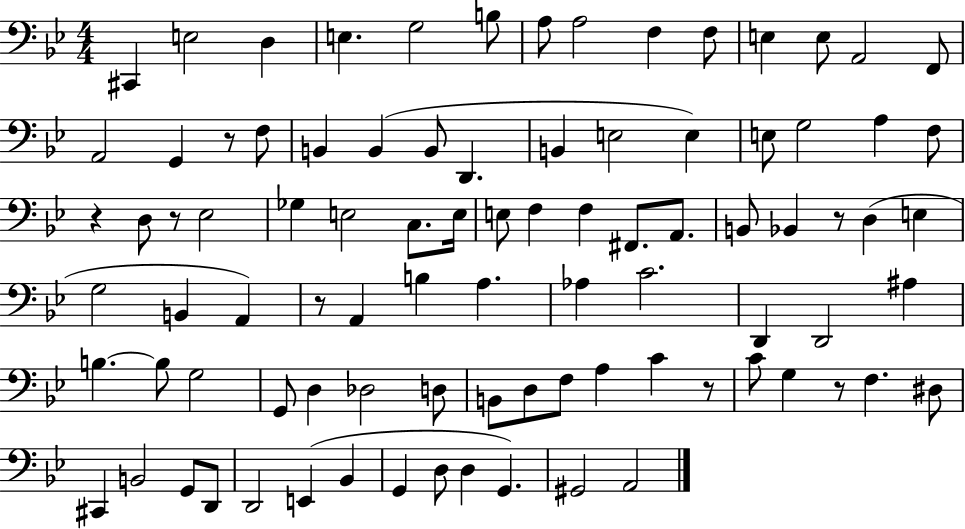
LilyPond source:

{
  \clef bass
  \numericTimeSignature
  \time 4/4
  \key bes \major
  cis,4 e2 d4 | e4. g2 b8 | a8 a2 f4 f8 | e4 e8 a,2 f,8 | \break a,2 g,4 r8 f8 | b,4 b,4( b,8 d,4. | b,4 e2 e4) | e8 g2 a4 f8 | \break r4 d8 r8 ees2 | ges4 e2 c8. e16 | e8 f4 f4 fis,8. a,8. | b,8 bes,4 r8 d4( e4 | \break g2 b,4 a,4) | r8 a,4 b4 a4. | aes4 c'2. | d,4 d,2 ais4 | \break b4.~ b8 g2 | g,8 d4 des2 d8 | b,8 d8 f8 a4 c'4 r8 | c'8 g4 r8 f4. dis8 | \break cis,4 b,2 g,8 d,8 | d,2 e,4( bes,4 | g,4 d8 d4 g,4.) | gis,2 a,2 | \break \bar "|."
}